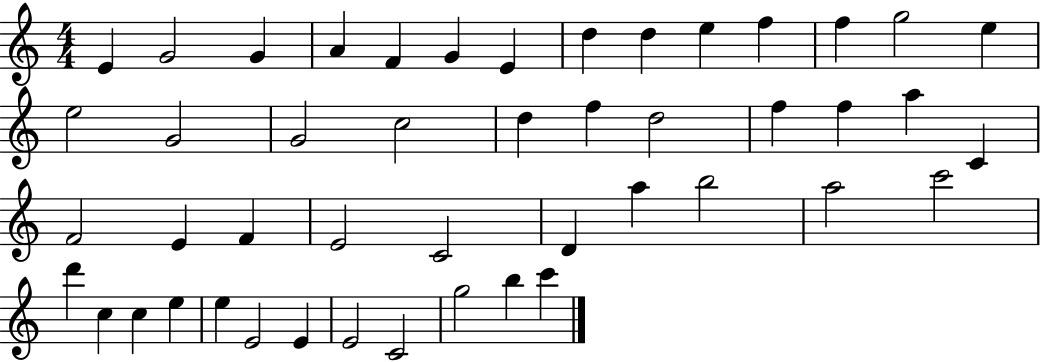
E4/q G4/h G4/q A4/q F4/q G4/q E4/q D5/q D5/q E5/q F5/q F5/q G5/h E5/q E5/h G4/h G4/h C5/h D5/q F5/q D5/h F5/q F5/q A5/q C4/q F4/h E4/q F4/q E4/h C4/h D4/q A5/q B5/h A5/h C6/h D6/q C5/q C5/q E5/q E5/q E4/h E4/q E4/h C4/h G5/h B5/q C6/q